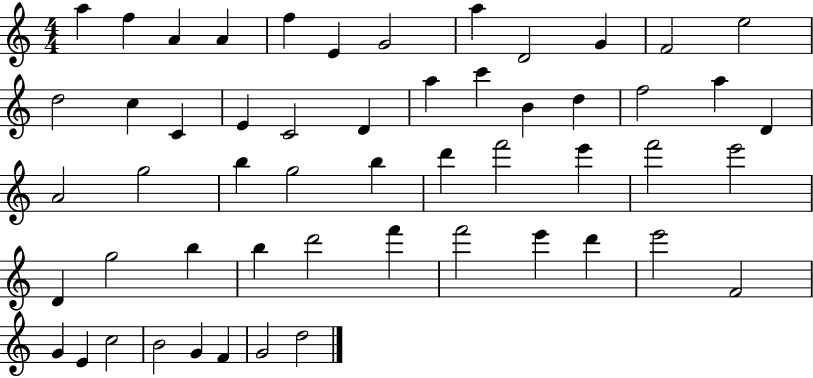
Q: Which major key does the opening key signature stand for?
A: C major